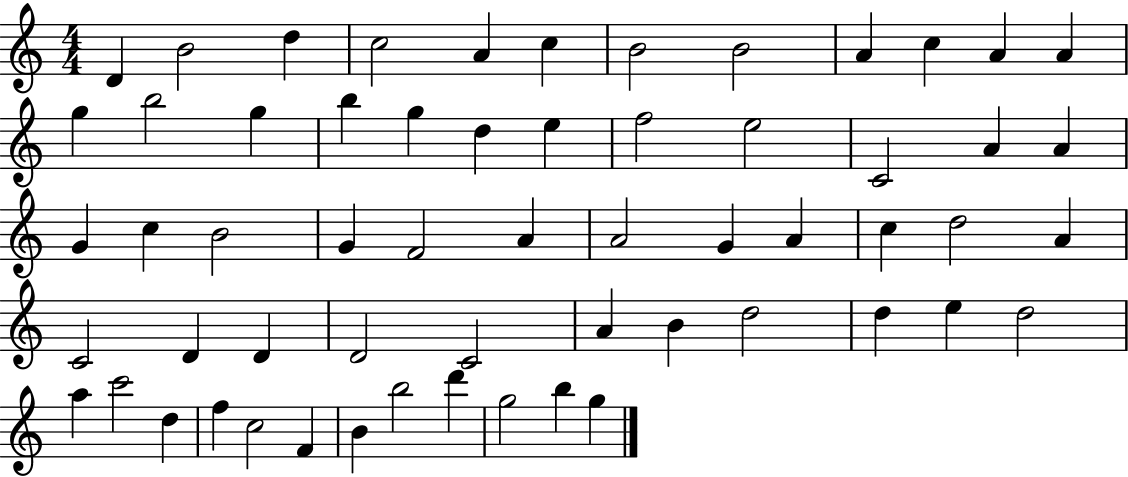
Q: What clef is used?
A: treble